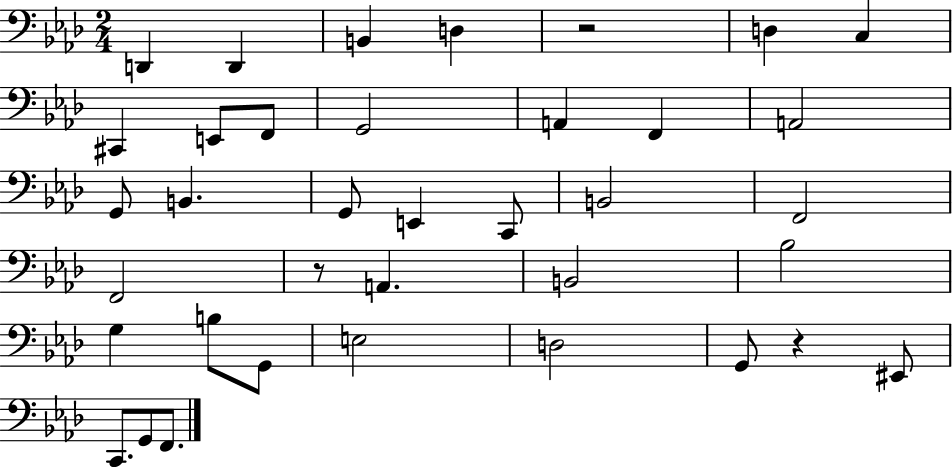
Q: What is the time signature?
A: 2/4